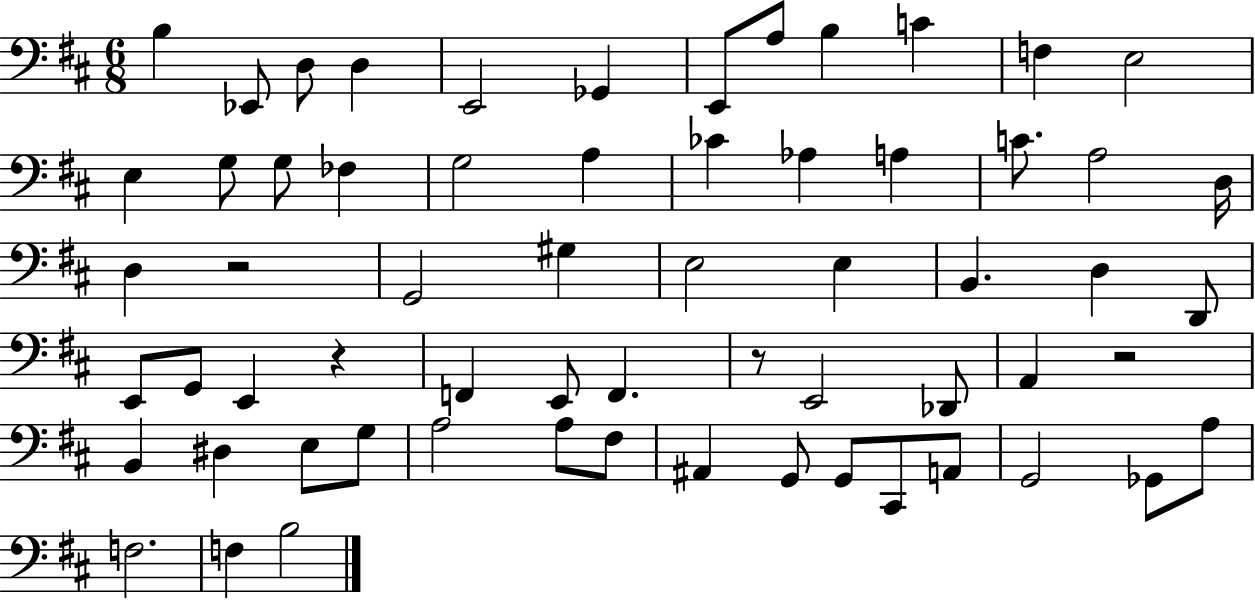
B3/q Eb2/e D3/e D3/q E2/h Gb2/q E2/e A3/e B3/q C4/q F3/q E3/h E3/q G3/e G3/e Fb3/q G3/h A3/q Cb4/q Ab3/q A3/q C4/e. A3/h D3/s D3/q R/h G2/h G#3/q E3/h E3/q B2/q. D3/q D2/e E2/e G2/e E2/q R/q F2/q E2/e F2/q. R/e E2/h Db2/e A2/q R/h B2/q D#3/q E3/e G3/e A3/h A3/e F#3/e A#2/q G2/e G2/e C#2/e A2/e G2/h Gb2/e A3/e F3/h. F3/q B3/h